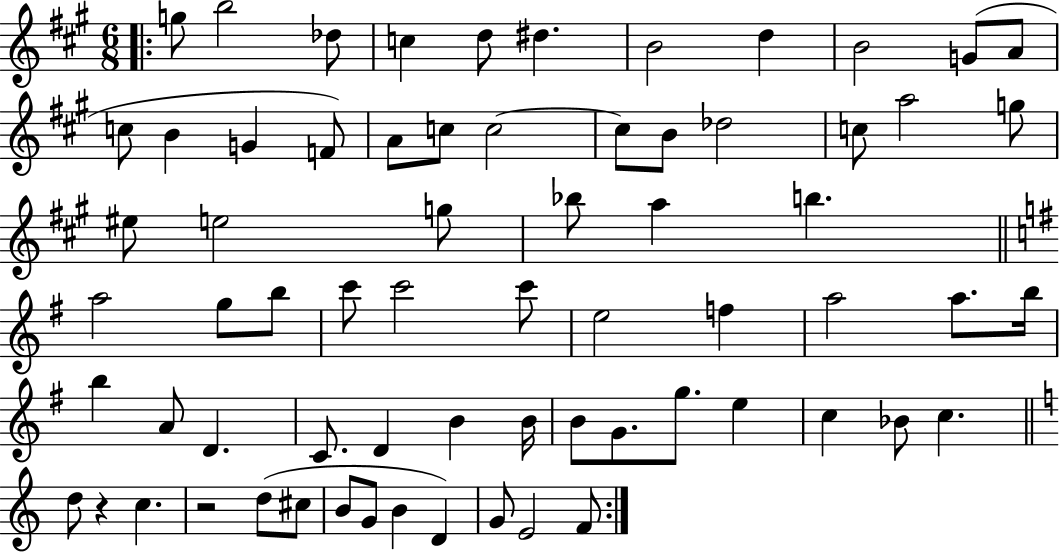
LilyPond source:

{
  \clef treble
  \numericTimeSignature
  \time 6/8
  \key a \major
  \repeat volta 2 { \bar ".|:" g''8 b''2 des''8 | c''4 d''8 dis''4. | b'2 d''4 | b'2 g'8( a'8 | \break c''8 b'4 g'4 f'8) | a'8 c''8 c''2~ | c''8 b'8 des''2 | c''8 a''2 g''8 | \break eis''8 e''2 g''8 | bes''8 a''4 b''4. | \bar "||" \break \key g \major a''2 g''8 b''8 | c'''8 c'''2 c'''8 | e''2 f''4 | a''2 a''8. b''16 | \break b''4 a'8 d'4. | c'8. d'4 b'4 b'16 | b'8 g'8. g''8. e''4 | c''4 bes'8 c''4. | \break \bar "||" \break \key a \minor d''8 r4 c''4. | r2 d''8( cis''8 | b'8 g'8 b'4 d'4) | g'8 e'2 f'8 | \break }
}